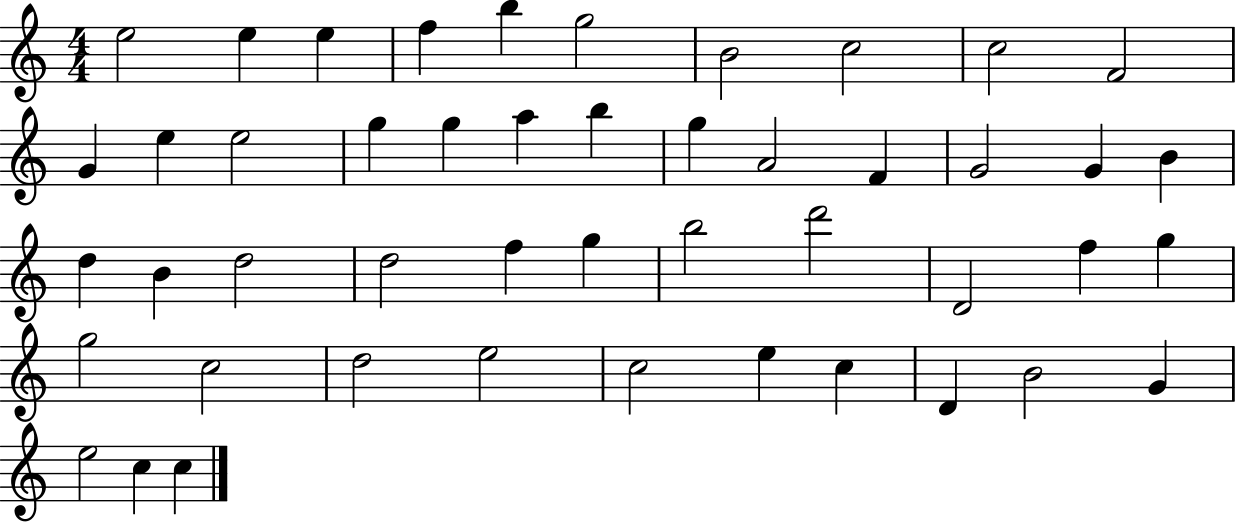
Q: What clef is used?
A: treble